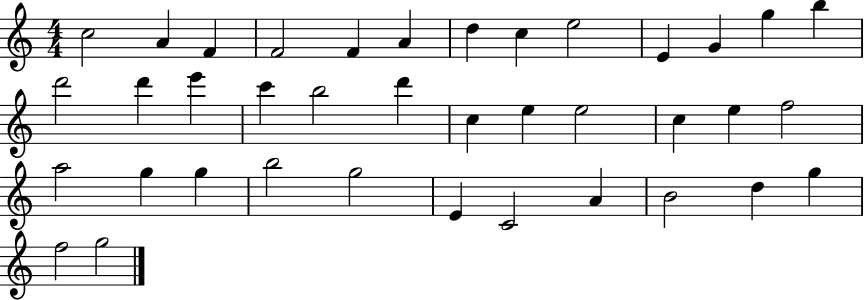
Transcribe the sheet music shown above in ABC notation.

X:1
T:
M:4/4
L:1/8
K:C
c4 A2 F2 | F4 F2 A2 | d2 c2 e4 | E2 G2 g2 b2 |
d'4 d'2 e'2 | c'2 b4 d'2 | c2 e2 e4 | c2 e2 f4 |
a4 g2 g2 | b4 g4 | E2 C4 A2 | B4 d2 g2 |
f4 g4 |]